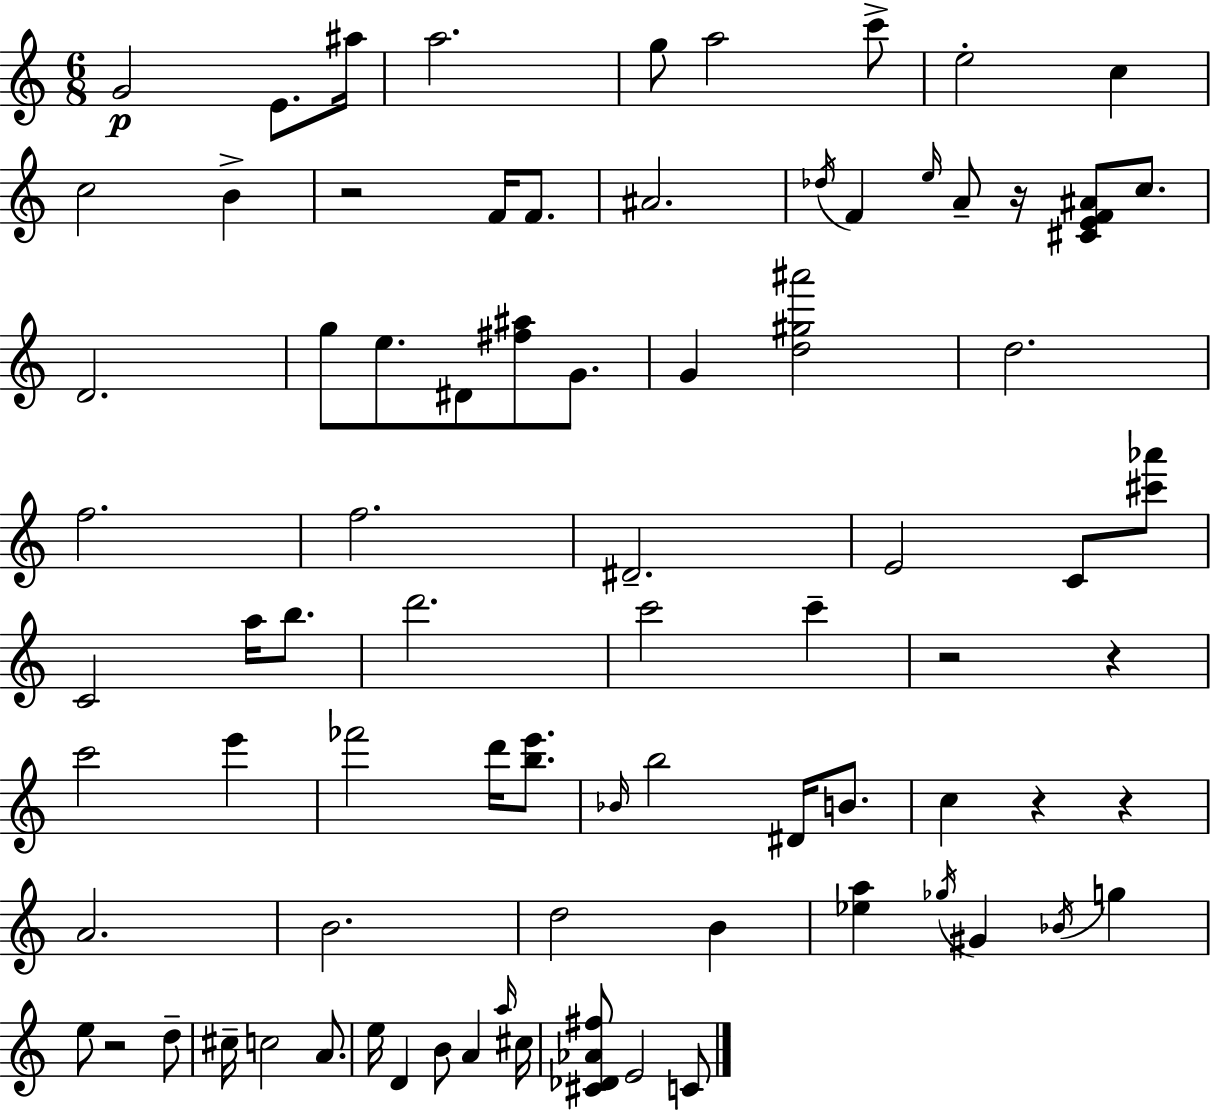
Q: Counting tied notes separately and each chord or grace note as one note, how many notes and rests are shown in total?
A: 81